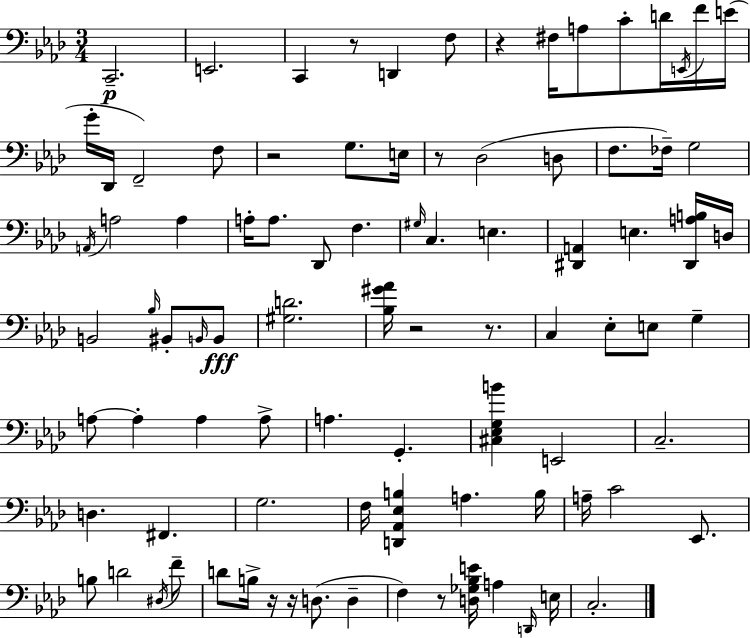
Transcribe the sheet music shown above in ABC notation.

X:1
T:
M:3/4
L:1/8
K:Fm clef=bass
!p!!tenuto!C,,6 | =E,,6 | C,,2 z =D,,2 F, | z2 ^F,/2 =A, .C =D/2 {/=E,,/2} =F/2 (=E/2 |
.G/2 D,,/2 !tenuto!F,,4) F, | z4 G,3/2 =E,/2 | z (D,4 =D, | F,3/2 !tenuto!_F,/2) G,4 |
{/=A,,/2} =A,4 =A,2 | .=A,/2 =A,3/2 D,, F,3 | {^G,/2} C,3 =E,3 | [^D,,=A,,]2 =E,3 [^D,,=A,=B,]/2 =D,/2 |
=B,,4 {_B,/2} .^B,, {=B,,/2} !fff!=B,, | [^G,=D]6 | [B,^GA]/2 z4 z3/2 | C,2 .E, =E, !tenuto!G,2 |
=A,- .=A,2 =A,2 !accent!=A, | =A,3 .G,,3 | [^C,E,G,=B]2 =E,,4 | !tenuto!C,6 |
=D,3 ^F,,3 | G,6 | F,/2 [=D,,A,,E,=B,]2 =A,3 =B,/2 | !tenuto!=A,/2 C4 E,,3/2 |
=B, =D4 {/^D,/2} !tenuto!F | =D !accent!=B,/2 z/2 z/2 (=D,3/2 !tenuto!=D,2 | F,2) z [=D,_G,B,=E]/2 =A,2 {=D,,/2} =E,/2 | .C,6 |]